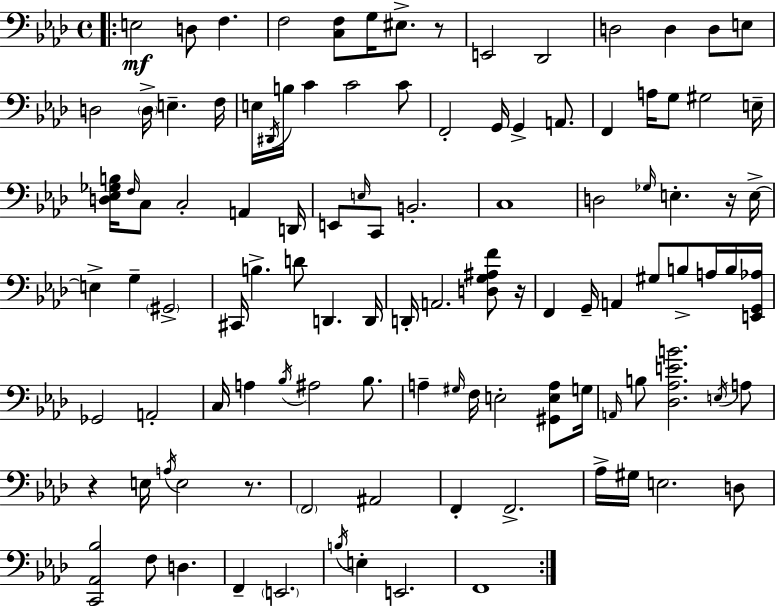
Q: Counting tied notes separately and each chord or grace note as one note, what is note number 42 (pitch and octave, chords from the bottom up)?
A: B2